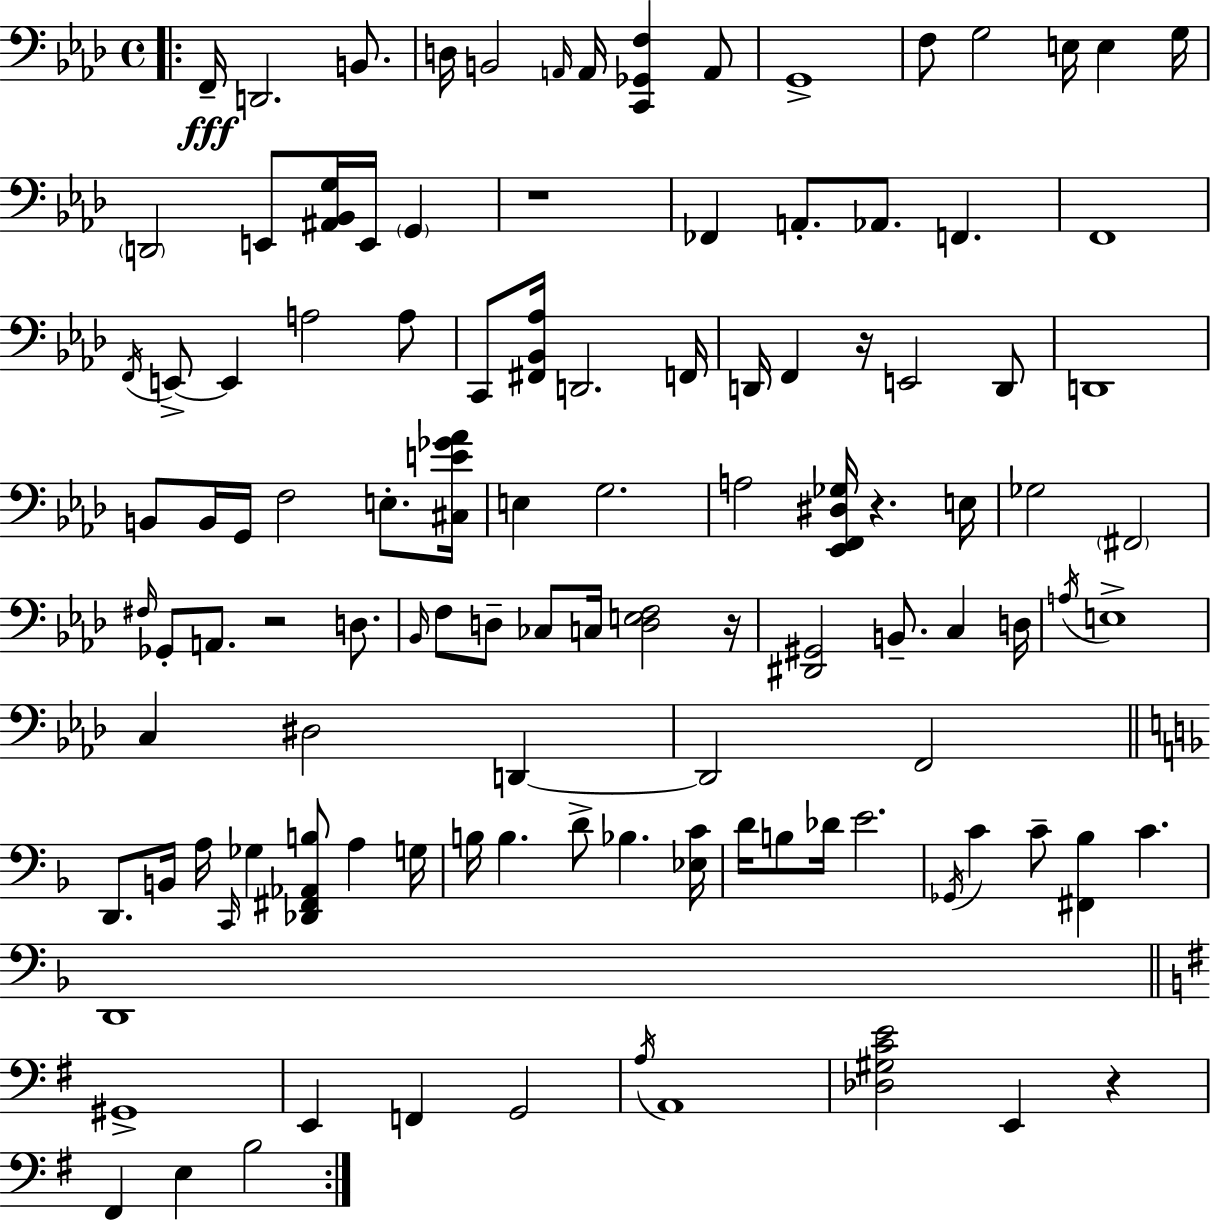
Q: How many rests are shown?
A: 6